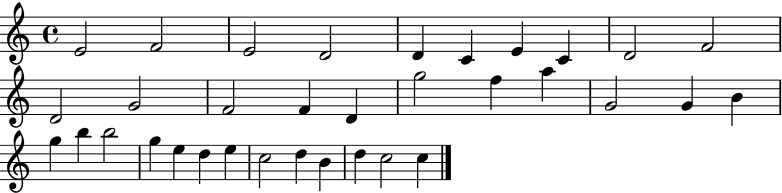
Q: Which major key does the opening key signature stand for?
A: C major